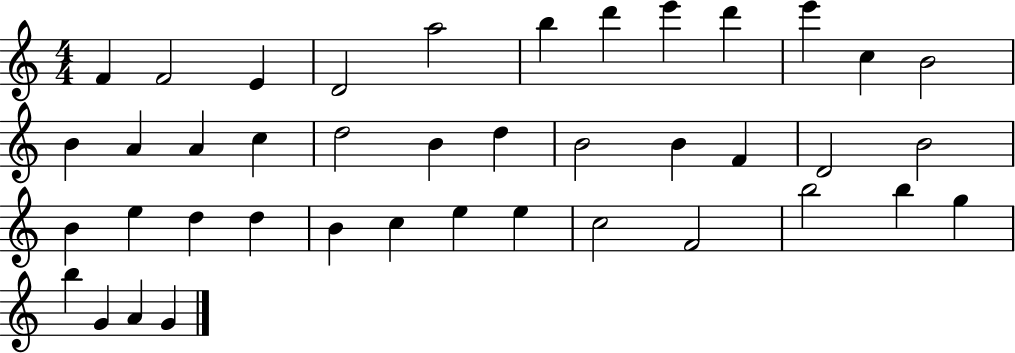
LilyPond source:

{
  \clef treble
  \numericTimeSignature
  \time 4/4
  \key c \major
  f'4 f'2 e'4 | d'2 a''2 | b''4 d'''4 e'''4 d'''4 | e'''4 c''4 b'2 | \break b'4 a'4 a'4 c''4 | d''2 b'4 d''4 | b'2 b'4 f'4 | d'2 b'2 | \break b'4 e''4 d''4 d''4 | b'4 c''4 e''4 e''4 | c''2 f'2 | b''2 b''4 g''4 | \break b''4 g'4 a'4 g'4 | \bar "|."
}